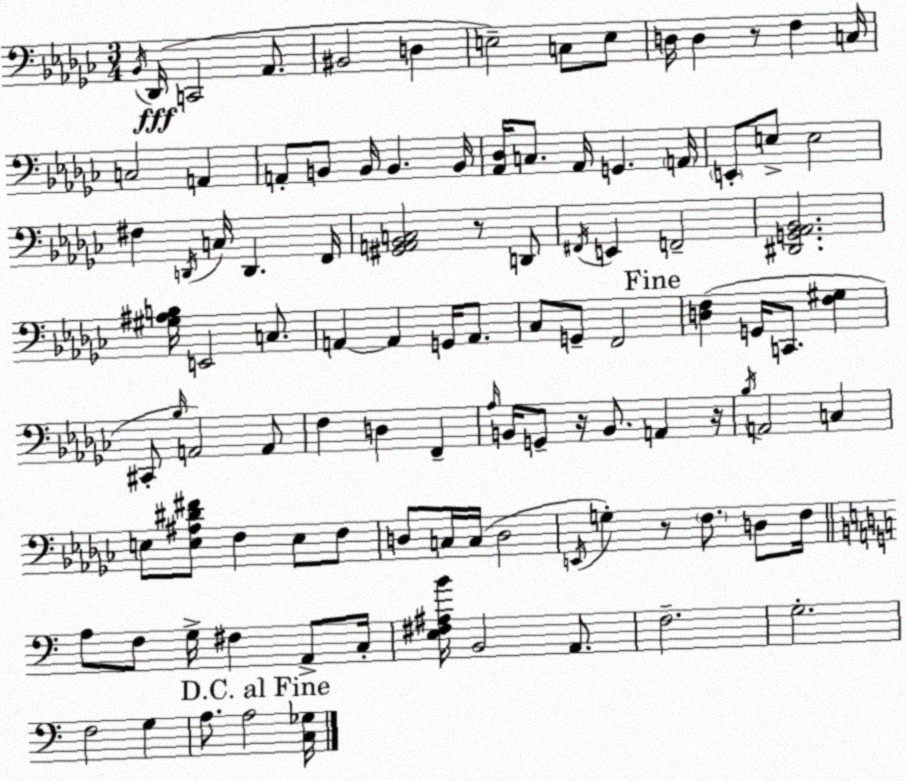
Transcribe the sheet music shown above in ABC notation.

X:1
T:
M:3/4
L:1/8
K:Ebm clef=bass
{/B,,/2} (!fff!D,,/2 =C,,4 A,,3/2 | ^B,,4 =D,2 | !tenuto!=E,4) =C, =E, | =D,/2 =D,2 z F,2 =C,/2 |
=C,4 =A,,2 | .=A,, =B,, =B,,/2 =B,,3 =B,,/2 | [A,,D,]/2 =C,3/2 A,,/2 =G,,3 =A,,/2 | .=E,, !accent!=E, =E,4 |
^F,2 {/=D,,/2} =C,/2 =D,,3 =F,,/2 | [^G,,=A,,B,,=C,]4 z =D,, | {/^F,,/2} =E,,2 !tenuto!=F,,4 | [^D,,=G,,A,,B,,]6 |
[^G,^A,=B,]/2 =E,,4 =C,3/2 | =A,,2- =A,,2 =G,,/2 =A,,3/2 | C, !tenuto!=G,, F,,4 "^Fine"| ([=D,F,]2 =G,,/2 =C,,3/2 [F,^G,]2 |
.^C,, {B,/2} =A,,4) =A,, | F,2 =D,2 !tenuto!F,,2 | {A,/2} =B,,/2 !tenuto!=G,, z/2 =B,,3/2 =A,,2 z/2 | {/B,/2} =A,,4 =C,2 |
=E, [=E,^A,^D^F] =F,2 =E, =F, | =D, =C,/2 (=C,/2 =D,4 | {/=E,,/2} .=G,2) z F,3/2 =D, F,/2 ||
K:C clef=bass
A, F, !accent!G,/2 ^F,2 !accent!A,, .C,/2 | [E,^F,^A,B]/2 B,,4 =A,,3/2 | !tenuto!F,6 | .G,6 |
F,4 G,2 | A,3/2 A,4 [C,_G,]/2 "^D.C. al Fine"|]